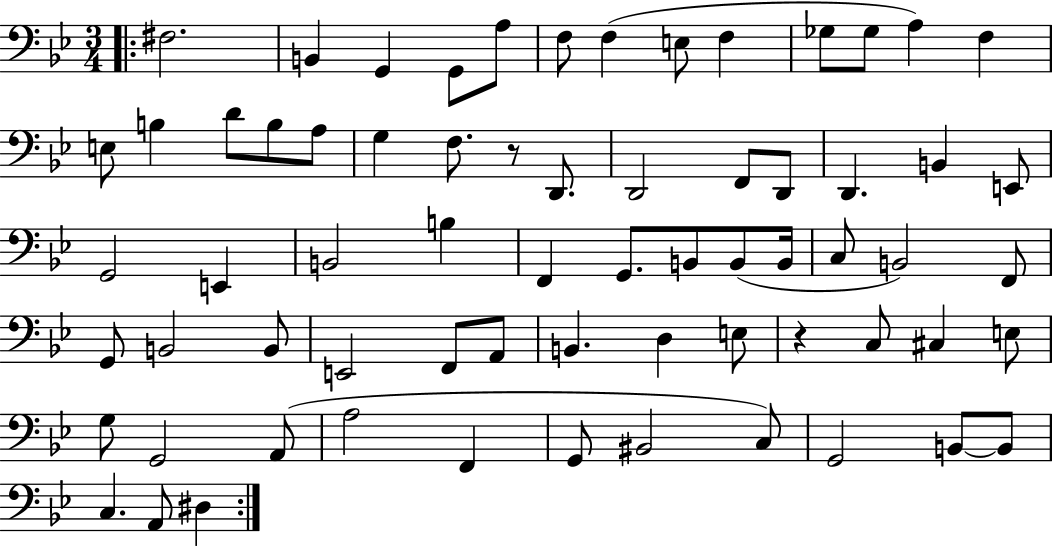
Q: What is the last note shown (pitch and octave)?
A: D#3